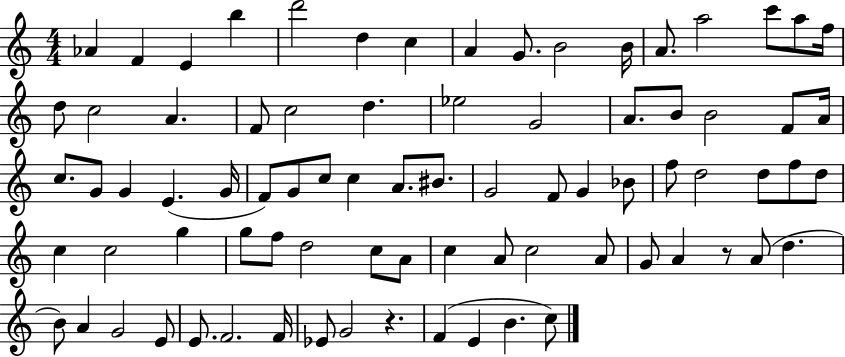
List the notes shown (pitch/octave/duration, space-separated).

Ab4/q F4/q E4/q B5/q D6/h D5/q C5/q A4/q G4/e. B4/h B4/s A4/e. A5/h C6/e A5/e F5/s D5/e C5/h A4/q. F4/e C5/h D5/q. Eb5/h G4/h A4/e. B4/e B4/h F4/e A4/s C5/e. G4/e G4/q E4/q. G4/s F4/e G4/e C5/e C5/q A4/e. B#4/e. G4/h F4/e G4/q Bb4/e F5/e D5/h D5/e F5/e D5/e C5/q C5/h G5/q G5/e F5/e D5/h C5/e A4/e C5/q A4/e C5/h A4/e G4/e A4/q R/e A4/e D5/q. B4/e A4/q G4/h E4/e E4/e. F4/h. F4/s Eb4/e G4/h R/q. F4/q E4/q B4/q. C5/e